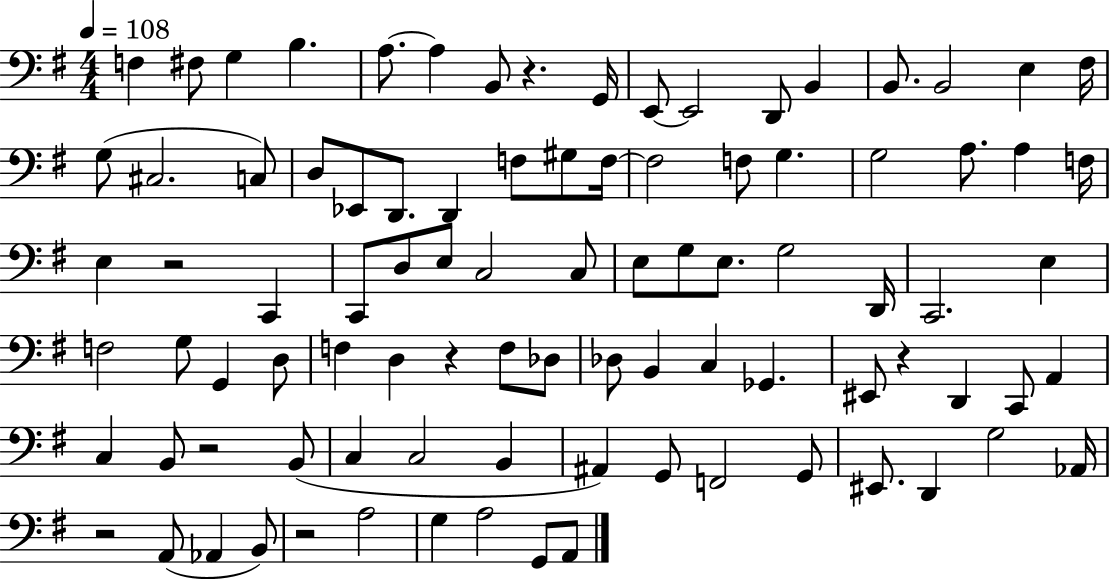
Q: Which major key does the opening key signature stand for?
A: G major